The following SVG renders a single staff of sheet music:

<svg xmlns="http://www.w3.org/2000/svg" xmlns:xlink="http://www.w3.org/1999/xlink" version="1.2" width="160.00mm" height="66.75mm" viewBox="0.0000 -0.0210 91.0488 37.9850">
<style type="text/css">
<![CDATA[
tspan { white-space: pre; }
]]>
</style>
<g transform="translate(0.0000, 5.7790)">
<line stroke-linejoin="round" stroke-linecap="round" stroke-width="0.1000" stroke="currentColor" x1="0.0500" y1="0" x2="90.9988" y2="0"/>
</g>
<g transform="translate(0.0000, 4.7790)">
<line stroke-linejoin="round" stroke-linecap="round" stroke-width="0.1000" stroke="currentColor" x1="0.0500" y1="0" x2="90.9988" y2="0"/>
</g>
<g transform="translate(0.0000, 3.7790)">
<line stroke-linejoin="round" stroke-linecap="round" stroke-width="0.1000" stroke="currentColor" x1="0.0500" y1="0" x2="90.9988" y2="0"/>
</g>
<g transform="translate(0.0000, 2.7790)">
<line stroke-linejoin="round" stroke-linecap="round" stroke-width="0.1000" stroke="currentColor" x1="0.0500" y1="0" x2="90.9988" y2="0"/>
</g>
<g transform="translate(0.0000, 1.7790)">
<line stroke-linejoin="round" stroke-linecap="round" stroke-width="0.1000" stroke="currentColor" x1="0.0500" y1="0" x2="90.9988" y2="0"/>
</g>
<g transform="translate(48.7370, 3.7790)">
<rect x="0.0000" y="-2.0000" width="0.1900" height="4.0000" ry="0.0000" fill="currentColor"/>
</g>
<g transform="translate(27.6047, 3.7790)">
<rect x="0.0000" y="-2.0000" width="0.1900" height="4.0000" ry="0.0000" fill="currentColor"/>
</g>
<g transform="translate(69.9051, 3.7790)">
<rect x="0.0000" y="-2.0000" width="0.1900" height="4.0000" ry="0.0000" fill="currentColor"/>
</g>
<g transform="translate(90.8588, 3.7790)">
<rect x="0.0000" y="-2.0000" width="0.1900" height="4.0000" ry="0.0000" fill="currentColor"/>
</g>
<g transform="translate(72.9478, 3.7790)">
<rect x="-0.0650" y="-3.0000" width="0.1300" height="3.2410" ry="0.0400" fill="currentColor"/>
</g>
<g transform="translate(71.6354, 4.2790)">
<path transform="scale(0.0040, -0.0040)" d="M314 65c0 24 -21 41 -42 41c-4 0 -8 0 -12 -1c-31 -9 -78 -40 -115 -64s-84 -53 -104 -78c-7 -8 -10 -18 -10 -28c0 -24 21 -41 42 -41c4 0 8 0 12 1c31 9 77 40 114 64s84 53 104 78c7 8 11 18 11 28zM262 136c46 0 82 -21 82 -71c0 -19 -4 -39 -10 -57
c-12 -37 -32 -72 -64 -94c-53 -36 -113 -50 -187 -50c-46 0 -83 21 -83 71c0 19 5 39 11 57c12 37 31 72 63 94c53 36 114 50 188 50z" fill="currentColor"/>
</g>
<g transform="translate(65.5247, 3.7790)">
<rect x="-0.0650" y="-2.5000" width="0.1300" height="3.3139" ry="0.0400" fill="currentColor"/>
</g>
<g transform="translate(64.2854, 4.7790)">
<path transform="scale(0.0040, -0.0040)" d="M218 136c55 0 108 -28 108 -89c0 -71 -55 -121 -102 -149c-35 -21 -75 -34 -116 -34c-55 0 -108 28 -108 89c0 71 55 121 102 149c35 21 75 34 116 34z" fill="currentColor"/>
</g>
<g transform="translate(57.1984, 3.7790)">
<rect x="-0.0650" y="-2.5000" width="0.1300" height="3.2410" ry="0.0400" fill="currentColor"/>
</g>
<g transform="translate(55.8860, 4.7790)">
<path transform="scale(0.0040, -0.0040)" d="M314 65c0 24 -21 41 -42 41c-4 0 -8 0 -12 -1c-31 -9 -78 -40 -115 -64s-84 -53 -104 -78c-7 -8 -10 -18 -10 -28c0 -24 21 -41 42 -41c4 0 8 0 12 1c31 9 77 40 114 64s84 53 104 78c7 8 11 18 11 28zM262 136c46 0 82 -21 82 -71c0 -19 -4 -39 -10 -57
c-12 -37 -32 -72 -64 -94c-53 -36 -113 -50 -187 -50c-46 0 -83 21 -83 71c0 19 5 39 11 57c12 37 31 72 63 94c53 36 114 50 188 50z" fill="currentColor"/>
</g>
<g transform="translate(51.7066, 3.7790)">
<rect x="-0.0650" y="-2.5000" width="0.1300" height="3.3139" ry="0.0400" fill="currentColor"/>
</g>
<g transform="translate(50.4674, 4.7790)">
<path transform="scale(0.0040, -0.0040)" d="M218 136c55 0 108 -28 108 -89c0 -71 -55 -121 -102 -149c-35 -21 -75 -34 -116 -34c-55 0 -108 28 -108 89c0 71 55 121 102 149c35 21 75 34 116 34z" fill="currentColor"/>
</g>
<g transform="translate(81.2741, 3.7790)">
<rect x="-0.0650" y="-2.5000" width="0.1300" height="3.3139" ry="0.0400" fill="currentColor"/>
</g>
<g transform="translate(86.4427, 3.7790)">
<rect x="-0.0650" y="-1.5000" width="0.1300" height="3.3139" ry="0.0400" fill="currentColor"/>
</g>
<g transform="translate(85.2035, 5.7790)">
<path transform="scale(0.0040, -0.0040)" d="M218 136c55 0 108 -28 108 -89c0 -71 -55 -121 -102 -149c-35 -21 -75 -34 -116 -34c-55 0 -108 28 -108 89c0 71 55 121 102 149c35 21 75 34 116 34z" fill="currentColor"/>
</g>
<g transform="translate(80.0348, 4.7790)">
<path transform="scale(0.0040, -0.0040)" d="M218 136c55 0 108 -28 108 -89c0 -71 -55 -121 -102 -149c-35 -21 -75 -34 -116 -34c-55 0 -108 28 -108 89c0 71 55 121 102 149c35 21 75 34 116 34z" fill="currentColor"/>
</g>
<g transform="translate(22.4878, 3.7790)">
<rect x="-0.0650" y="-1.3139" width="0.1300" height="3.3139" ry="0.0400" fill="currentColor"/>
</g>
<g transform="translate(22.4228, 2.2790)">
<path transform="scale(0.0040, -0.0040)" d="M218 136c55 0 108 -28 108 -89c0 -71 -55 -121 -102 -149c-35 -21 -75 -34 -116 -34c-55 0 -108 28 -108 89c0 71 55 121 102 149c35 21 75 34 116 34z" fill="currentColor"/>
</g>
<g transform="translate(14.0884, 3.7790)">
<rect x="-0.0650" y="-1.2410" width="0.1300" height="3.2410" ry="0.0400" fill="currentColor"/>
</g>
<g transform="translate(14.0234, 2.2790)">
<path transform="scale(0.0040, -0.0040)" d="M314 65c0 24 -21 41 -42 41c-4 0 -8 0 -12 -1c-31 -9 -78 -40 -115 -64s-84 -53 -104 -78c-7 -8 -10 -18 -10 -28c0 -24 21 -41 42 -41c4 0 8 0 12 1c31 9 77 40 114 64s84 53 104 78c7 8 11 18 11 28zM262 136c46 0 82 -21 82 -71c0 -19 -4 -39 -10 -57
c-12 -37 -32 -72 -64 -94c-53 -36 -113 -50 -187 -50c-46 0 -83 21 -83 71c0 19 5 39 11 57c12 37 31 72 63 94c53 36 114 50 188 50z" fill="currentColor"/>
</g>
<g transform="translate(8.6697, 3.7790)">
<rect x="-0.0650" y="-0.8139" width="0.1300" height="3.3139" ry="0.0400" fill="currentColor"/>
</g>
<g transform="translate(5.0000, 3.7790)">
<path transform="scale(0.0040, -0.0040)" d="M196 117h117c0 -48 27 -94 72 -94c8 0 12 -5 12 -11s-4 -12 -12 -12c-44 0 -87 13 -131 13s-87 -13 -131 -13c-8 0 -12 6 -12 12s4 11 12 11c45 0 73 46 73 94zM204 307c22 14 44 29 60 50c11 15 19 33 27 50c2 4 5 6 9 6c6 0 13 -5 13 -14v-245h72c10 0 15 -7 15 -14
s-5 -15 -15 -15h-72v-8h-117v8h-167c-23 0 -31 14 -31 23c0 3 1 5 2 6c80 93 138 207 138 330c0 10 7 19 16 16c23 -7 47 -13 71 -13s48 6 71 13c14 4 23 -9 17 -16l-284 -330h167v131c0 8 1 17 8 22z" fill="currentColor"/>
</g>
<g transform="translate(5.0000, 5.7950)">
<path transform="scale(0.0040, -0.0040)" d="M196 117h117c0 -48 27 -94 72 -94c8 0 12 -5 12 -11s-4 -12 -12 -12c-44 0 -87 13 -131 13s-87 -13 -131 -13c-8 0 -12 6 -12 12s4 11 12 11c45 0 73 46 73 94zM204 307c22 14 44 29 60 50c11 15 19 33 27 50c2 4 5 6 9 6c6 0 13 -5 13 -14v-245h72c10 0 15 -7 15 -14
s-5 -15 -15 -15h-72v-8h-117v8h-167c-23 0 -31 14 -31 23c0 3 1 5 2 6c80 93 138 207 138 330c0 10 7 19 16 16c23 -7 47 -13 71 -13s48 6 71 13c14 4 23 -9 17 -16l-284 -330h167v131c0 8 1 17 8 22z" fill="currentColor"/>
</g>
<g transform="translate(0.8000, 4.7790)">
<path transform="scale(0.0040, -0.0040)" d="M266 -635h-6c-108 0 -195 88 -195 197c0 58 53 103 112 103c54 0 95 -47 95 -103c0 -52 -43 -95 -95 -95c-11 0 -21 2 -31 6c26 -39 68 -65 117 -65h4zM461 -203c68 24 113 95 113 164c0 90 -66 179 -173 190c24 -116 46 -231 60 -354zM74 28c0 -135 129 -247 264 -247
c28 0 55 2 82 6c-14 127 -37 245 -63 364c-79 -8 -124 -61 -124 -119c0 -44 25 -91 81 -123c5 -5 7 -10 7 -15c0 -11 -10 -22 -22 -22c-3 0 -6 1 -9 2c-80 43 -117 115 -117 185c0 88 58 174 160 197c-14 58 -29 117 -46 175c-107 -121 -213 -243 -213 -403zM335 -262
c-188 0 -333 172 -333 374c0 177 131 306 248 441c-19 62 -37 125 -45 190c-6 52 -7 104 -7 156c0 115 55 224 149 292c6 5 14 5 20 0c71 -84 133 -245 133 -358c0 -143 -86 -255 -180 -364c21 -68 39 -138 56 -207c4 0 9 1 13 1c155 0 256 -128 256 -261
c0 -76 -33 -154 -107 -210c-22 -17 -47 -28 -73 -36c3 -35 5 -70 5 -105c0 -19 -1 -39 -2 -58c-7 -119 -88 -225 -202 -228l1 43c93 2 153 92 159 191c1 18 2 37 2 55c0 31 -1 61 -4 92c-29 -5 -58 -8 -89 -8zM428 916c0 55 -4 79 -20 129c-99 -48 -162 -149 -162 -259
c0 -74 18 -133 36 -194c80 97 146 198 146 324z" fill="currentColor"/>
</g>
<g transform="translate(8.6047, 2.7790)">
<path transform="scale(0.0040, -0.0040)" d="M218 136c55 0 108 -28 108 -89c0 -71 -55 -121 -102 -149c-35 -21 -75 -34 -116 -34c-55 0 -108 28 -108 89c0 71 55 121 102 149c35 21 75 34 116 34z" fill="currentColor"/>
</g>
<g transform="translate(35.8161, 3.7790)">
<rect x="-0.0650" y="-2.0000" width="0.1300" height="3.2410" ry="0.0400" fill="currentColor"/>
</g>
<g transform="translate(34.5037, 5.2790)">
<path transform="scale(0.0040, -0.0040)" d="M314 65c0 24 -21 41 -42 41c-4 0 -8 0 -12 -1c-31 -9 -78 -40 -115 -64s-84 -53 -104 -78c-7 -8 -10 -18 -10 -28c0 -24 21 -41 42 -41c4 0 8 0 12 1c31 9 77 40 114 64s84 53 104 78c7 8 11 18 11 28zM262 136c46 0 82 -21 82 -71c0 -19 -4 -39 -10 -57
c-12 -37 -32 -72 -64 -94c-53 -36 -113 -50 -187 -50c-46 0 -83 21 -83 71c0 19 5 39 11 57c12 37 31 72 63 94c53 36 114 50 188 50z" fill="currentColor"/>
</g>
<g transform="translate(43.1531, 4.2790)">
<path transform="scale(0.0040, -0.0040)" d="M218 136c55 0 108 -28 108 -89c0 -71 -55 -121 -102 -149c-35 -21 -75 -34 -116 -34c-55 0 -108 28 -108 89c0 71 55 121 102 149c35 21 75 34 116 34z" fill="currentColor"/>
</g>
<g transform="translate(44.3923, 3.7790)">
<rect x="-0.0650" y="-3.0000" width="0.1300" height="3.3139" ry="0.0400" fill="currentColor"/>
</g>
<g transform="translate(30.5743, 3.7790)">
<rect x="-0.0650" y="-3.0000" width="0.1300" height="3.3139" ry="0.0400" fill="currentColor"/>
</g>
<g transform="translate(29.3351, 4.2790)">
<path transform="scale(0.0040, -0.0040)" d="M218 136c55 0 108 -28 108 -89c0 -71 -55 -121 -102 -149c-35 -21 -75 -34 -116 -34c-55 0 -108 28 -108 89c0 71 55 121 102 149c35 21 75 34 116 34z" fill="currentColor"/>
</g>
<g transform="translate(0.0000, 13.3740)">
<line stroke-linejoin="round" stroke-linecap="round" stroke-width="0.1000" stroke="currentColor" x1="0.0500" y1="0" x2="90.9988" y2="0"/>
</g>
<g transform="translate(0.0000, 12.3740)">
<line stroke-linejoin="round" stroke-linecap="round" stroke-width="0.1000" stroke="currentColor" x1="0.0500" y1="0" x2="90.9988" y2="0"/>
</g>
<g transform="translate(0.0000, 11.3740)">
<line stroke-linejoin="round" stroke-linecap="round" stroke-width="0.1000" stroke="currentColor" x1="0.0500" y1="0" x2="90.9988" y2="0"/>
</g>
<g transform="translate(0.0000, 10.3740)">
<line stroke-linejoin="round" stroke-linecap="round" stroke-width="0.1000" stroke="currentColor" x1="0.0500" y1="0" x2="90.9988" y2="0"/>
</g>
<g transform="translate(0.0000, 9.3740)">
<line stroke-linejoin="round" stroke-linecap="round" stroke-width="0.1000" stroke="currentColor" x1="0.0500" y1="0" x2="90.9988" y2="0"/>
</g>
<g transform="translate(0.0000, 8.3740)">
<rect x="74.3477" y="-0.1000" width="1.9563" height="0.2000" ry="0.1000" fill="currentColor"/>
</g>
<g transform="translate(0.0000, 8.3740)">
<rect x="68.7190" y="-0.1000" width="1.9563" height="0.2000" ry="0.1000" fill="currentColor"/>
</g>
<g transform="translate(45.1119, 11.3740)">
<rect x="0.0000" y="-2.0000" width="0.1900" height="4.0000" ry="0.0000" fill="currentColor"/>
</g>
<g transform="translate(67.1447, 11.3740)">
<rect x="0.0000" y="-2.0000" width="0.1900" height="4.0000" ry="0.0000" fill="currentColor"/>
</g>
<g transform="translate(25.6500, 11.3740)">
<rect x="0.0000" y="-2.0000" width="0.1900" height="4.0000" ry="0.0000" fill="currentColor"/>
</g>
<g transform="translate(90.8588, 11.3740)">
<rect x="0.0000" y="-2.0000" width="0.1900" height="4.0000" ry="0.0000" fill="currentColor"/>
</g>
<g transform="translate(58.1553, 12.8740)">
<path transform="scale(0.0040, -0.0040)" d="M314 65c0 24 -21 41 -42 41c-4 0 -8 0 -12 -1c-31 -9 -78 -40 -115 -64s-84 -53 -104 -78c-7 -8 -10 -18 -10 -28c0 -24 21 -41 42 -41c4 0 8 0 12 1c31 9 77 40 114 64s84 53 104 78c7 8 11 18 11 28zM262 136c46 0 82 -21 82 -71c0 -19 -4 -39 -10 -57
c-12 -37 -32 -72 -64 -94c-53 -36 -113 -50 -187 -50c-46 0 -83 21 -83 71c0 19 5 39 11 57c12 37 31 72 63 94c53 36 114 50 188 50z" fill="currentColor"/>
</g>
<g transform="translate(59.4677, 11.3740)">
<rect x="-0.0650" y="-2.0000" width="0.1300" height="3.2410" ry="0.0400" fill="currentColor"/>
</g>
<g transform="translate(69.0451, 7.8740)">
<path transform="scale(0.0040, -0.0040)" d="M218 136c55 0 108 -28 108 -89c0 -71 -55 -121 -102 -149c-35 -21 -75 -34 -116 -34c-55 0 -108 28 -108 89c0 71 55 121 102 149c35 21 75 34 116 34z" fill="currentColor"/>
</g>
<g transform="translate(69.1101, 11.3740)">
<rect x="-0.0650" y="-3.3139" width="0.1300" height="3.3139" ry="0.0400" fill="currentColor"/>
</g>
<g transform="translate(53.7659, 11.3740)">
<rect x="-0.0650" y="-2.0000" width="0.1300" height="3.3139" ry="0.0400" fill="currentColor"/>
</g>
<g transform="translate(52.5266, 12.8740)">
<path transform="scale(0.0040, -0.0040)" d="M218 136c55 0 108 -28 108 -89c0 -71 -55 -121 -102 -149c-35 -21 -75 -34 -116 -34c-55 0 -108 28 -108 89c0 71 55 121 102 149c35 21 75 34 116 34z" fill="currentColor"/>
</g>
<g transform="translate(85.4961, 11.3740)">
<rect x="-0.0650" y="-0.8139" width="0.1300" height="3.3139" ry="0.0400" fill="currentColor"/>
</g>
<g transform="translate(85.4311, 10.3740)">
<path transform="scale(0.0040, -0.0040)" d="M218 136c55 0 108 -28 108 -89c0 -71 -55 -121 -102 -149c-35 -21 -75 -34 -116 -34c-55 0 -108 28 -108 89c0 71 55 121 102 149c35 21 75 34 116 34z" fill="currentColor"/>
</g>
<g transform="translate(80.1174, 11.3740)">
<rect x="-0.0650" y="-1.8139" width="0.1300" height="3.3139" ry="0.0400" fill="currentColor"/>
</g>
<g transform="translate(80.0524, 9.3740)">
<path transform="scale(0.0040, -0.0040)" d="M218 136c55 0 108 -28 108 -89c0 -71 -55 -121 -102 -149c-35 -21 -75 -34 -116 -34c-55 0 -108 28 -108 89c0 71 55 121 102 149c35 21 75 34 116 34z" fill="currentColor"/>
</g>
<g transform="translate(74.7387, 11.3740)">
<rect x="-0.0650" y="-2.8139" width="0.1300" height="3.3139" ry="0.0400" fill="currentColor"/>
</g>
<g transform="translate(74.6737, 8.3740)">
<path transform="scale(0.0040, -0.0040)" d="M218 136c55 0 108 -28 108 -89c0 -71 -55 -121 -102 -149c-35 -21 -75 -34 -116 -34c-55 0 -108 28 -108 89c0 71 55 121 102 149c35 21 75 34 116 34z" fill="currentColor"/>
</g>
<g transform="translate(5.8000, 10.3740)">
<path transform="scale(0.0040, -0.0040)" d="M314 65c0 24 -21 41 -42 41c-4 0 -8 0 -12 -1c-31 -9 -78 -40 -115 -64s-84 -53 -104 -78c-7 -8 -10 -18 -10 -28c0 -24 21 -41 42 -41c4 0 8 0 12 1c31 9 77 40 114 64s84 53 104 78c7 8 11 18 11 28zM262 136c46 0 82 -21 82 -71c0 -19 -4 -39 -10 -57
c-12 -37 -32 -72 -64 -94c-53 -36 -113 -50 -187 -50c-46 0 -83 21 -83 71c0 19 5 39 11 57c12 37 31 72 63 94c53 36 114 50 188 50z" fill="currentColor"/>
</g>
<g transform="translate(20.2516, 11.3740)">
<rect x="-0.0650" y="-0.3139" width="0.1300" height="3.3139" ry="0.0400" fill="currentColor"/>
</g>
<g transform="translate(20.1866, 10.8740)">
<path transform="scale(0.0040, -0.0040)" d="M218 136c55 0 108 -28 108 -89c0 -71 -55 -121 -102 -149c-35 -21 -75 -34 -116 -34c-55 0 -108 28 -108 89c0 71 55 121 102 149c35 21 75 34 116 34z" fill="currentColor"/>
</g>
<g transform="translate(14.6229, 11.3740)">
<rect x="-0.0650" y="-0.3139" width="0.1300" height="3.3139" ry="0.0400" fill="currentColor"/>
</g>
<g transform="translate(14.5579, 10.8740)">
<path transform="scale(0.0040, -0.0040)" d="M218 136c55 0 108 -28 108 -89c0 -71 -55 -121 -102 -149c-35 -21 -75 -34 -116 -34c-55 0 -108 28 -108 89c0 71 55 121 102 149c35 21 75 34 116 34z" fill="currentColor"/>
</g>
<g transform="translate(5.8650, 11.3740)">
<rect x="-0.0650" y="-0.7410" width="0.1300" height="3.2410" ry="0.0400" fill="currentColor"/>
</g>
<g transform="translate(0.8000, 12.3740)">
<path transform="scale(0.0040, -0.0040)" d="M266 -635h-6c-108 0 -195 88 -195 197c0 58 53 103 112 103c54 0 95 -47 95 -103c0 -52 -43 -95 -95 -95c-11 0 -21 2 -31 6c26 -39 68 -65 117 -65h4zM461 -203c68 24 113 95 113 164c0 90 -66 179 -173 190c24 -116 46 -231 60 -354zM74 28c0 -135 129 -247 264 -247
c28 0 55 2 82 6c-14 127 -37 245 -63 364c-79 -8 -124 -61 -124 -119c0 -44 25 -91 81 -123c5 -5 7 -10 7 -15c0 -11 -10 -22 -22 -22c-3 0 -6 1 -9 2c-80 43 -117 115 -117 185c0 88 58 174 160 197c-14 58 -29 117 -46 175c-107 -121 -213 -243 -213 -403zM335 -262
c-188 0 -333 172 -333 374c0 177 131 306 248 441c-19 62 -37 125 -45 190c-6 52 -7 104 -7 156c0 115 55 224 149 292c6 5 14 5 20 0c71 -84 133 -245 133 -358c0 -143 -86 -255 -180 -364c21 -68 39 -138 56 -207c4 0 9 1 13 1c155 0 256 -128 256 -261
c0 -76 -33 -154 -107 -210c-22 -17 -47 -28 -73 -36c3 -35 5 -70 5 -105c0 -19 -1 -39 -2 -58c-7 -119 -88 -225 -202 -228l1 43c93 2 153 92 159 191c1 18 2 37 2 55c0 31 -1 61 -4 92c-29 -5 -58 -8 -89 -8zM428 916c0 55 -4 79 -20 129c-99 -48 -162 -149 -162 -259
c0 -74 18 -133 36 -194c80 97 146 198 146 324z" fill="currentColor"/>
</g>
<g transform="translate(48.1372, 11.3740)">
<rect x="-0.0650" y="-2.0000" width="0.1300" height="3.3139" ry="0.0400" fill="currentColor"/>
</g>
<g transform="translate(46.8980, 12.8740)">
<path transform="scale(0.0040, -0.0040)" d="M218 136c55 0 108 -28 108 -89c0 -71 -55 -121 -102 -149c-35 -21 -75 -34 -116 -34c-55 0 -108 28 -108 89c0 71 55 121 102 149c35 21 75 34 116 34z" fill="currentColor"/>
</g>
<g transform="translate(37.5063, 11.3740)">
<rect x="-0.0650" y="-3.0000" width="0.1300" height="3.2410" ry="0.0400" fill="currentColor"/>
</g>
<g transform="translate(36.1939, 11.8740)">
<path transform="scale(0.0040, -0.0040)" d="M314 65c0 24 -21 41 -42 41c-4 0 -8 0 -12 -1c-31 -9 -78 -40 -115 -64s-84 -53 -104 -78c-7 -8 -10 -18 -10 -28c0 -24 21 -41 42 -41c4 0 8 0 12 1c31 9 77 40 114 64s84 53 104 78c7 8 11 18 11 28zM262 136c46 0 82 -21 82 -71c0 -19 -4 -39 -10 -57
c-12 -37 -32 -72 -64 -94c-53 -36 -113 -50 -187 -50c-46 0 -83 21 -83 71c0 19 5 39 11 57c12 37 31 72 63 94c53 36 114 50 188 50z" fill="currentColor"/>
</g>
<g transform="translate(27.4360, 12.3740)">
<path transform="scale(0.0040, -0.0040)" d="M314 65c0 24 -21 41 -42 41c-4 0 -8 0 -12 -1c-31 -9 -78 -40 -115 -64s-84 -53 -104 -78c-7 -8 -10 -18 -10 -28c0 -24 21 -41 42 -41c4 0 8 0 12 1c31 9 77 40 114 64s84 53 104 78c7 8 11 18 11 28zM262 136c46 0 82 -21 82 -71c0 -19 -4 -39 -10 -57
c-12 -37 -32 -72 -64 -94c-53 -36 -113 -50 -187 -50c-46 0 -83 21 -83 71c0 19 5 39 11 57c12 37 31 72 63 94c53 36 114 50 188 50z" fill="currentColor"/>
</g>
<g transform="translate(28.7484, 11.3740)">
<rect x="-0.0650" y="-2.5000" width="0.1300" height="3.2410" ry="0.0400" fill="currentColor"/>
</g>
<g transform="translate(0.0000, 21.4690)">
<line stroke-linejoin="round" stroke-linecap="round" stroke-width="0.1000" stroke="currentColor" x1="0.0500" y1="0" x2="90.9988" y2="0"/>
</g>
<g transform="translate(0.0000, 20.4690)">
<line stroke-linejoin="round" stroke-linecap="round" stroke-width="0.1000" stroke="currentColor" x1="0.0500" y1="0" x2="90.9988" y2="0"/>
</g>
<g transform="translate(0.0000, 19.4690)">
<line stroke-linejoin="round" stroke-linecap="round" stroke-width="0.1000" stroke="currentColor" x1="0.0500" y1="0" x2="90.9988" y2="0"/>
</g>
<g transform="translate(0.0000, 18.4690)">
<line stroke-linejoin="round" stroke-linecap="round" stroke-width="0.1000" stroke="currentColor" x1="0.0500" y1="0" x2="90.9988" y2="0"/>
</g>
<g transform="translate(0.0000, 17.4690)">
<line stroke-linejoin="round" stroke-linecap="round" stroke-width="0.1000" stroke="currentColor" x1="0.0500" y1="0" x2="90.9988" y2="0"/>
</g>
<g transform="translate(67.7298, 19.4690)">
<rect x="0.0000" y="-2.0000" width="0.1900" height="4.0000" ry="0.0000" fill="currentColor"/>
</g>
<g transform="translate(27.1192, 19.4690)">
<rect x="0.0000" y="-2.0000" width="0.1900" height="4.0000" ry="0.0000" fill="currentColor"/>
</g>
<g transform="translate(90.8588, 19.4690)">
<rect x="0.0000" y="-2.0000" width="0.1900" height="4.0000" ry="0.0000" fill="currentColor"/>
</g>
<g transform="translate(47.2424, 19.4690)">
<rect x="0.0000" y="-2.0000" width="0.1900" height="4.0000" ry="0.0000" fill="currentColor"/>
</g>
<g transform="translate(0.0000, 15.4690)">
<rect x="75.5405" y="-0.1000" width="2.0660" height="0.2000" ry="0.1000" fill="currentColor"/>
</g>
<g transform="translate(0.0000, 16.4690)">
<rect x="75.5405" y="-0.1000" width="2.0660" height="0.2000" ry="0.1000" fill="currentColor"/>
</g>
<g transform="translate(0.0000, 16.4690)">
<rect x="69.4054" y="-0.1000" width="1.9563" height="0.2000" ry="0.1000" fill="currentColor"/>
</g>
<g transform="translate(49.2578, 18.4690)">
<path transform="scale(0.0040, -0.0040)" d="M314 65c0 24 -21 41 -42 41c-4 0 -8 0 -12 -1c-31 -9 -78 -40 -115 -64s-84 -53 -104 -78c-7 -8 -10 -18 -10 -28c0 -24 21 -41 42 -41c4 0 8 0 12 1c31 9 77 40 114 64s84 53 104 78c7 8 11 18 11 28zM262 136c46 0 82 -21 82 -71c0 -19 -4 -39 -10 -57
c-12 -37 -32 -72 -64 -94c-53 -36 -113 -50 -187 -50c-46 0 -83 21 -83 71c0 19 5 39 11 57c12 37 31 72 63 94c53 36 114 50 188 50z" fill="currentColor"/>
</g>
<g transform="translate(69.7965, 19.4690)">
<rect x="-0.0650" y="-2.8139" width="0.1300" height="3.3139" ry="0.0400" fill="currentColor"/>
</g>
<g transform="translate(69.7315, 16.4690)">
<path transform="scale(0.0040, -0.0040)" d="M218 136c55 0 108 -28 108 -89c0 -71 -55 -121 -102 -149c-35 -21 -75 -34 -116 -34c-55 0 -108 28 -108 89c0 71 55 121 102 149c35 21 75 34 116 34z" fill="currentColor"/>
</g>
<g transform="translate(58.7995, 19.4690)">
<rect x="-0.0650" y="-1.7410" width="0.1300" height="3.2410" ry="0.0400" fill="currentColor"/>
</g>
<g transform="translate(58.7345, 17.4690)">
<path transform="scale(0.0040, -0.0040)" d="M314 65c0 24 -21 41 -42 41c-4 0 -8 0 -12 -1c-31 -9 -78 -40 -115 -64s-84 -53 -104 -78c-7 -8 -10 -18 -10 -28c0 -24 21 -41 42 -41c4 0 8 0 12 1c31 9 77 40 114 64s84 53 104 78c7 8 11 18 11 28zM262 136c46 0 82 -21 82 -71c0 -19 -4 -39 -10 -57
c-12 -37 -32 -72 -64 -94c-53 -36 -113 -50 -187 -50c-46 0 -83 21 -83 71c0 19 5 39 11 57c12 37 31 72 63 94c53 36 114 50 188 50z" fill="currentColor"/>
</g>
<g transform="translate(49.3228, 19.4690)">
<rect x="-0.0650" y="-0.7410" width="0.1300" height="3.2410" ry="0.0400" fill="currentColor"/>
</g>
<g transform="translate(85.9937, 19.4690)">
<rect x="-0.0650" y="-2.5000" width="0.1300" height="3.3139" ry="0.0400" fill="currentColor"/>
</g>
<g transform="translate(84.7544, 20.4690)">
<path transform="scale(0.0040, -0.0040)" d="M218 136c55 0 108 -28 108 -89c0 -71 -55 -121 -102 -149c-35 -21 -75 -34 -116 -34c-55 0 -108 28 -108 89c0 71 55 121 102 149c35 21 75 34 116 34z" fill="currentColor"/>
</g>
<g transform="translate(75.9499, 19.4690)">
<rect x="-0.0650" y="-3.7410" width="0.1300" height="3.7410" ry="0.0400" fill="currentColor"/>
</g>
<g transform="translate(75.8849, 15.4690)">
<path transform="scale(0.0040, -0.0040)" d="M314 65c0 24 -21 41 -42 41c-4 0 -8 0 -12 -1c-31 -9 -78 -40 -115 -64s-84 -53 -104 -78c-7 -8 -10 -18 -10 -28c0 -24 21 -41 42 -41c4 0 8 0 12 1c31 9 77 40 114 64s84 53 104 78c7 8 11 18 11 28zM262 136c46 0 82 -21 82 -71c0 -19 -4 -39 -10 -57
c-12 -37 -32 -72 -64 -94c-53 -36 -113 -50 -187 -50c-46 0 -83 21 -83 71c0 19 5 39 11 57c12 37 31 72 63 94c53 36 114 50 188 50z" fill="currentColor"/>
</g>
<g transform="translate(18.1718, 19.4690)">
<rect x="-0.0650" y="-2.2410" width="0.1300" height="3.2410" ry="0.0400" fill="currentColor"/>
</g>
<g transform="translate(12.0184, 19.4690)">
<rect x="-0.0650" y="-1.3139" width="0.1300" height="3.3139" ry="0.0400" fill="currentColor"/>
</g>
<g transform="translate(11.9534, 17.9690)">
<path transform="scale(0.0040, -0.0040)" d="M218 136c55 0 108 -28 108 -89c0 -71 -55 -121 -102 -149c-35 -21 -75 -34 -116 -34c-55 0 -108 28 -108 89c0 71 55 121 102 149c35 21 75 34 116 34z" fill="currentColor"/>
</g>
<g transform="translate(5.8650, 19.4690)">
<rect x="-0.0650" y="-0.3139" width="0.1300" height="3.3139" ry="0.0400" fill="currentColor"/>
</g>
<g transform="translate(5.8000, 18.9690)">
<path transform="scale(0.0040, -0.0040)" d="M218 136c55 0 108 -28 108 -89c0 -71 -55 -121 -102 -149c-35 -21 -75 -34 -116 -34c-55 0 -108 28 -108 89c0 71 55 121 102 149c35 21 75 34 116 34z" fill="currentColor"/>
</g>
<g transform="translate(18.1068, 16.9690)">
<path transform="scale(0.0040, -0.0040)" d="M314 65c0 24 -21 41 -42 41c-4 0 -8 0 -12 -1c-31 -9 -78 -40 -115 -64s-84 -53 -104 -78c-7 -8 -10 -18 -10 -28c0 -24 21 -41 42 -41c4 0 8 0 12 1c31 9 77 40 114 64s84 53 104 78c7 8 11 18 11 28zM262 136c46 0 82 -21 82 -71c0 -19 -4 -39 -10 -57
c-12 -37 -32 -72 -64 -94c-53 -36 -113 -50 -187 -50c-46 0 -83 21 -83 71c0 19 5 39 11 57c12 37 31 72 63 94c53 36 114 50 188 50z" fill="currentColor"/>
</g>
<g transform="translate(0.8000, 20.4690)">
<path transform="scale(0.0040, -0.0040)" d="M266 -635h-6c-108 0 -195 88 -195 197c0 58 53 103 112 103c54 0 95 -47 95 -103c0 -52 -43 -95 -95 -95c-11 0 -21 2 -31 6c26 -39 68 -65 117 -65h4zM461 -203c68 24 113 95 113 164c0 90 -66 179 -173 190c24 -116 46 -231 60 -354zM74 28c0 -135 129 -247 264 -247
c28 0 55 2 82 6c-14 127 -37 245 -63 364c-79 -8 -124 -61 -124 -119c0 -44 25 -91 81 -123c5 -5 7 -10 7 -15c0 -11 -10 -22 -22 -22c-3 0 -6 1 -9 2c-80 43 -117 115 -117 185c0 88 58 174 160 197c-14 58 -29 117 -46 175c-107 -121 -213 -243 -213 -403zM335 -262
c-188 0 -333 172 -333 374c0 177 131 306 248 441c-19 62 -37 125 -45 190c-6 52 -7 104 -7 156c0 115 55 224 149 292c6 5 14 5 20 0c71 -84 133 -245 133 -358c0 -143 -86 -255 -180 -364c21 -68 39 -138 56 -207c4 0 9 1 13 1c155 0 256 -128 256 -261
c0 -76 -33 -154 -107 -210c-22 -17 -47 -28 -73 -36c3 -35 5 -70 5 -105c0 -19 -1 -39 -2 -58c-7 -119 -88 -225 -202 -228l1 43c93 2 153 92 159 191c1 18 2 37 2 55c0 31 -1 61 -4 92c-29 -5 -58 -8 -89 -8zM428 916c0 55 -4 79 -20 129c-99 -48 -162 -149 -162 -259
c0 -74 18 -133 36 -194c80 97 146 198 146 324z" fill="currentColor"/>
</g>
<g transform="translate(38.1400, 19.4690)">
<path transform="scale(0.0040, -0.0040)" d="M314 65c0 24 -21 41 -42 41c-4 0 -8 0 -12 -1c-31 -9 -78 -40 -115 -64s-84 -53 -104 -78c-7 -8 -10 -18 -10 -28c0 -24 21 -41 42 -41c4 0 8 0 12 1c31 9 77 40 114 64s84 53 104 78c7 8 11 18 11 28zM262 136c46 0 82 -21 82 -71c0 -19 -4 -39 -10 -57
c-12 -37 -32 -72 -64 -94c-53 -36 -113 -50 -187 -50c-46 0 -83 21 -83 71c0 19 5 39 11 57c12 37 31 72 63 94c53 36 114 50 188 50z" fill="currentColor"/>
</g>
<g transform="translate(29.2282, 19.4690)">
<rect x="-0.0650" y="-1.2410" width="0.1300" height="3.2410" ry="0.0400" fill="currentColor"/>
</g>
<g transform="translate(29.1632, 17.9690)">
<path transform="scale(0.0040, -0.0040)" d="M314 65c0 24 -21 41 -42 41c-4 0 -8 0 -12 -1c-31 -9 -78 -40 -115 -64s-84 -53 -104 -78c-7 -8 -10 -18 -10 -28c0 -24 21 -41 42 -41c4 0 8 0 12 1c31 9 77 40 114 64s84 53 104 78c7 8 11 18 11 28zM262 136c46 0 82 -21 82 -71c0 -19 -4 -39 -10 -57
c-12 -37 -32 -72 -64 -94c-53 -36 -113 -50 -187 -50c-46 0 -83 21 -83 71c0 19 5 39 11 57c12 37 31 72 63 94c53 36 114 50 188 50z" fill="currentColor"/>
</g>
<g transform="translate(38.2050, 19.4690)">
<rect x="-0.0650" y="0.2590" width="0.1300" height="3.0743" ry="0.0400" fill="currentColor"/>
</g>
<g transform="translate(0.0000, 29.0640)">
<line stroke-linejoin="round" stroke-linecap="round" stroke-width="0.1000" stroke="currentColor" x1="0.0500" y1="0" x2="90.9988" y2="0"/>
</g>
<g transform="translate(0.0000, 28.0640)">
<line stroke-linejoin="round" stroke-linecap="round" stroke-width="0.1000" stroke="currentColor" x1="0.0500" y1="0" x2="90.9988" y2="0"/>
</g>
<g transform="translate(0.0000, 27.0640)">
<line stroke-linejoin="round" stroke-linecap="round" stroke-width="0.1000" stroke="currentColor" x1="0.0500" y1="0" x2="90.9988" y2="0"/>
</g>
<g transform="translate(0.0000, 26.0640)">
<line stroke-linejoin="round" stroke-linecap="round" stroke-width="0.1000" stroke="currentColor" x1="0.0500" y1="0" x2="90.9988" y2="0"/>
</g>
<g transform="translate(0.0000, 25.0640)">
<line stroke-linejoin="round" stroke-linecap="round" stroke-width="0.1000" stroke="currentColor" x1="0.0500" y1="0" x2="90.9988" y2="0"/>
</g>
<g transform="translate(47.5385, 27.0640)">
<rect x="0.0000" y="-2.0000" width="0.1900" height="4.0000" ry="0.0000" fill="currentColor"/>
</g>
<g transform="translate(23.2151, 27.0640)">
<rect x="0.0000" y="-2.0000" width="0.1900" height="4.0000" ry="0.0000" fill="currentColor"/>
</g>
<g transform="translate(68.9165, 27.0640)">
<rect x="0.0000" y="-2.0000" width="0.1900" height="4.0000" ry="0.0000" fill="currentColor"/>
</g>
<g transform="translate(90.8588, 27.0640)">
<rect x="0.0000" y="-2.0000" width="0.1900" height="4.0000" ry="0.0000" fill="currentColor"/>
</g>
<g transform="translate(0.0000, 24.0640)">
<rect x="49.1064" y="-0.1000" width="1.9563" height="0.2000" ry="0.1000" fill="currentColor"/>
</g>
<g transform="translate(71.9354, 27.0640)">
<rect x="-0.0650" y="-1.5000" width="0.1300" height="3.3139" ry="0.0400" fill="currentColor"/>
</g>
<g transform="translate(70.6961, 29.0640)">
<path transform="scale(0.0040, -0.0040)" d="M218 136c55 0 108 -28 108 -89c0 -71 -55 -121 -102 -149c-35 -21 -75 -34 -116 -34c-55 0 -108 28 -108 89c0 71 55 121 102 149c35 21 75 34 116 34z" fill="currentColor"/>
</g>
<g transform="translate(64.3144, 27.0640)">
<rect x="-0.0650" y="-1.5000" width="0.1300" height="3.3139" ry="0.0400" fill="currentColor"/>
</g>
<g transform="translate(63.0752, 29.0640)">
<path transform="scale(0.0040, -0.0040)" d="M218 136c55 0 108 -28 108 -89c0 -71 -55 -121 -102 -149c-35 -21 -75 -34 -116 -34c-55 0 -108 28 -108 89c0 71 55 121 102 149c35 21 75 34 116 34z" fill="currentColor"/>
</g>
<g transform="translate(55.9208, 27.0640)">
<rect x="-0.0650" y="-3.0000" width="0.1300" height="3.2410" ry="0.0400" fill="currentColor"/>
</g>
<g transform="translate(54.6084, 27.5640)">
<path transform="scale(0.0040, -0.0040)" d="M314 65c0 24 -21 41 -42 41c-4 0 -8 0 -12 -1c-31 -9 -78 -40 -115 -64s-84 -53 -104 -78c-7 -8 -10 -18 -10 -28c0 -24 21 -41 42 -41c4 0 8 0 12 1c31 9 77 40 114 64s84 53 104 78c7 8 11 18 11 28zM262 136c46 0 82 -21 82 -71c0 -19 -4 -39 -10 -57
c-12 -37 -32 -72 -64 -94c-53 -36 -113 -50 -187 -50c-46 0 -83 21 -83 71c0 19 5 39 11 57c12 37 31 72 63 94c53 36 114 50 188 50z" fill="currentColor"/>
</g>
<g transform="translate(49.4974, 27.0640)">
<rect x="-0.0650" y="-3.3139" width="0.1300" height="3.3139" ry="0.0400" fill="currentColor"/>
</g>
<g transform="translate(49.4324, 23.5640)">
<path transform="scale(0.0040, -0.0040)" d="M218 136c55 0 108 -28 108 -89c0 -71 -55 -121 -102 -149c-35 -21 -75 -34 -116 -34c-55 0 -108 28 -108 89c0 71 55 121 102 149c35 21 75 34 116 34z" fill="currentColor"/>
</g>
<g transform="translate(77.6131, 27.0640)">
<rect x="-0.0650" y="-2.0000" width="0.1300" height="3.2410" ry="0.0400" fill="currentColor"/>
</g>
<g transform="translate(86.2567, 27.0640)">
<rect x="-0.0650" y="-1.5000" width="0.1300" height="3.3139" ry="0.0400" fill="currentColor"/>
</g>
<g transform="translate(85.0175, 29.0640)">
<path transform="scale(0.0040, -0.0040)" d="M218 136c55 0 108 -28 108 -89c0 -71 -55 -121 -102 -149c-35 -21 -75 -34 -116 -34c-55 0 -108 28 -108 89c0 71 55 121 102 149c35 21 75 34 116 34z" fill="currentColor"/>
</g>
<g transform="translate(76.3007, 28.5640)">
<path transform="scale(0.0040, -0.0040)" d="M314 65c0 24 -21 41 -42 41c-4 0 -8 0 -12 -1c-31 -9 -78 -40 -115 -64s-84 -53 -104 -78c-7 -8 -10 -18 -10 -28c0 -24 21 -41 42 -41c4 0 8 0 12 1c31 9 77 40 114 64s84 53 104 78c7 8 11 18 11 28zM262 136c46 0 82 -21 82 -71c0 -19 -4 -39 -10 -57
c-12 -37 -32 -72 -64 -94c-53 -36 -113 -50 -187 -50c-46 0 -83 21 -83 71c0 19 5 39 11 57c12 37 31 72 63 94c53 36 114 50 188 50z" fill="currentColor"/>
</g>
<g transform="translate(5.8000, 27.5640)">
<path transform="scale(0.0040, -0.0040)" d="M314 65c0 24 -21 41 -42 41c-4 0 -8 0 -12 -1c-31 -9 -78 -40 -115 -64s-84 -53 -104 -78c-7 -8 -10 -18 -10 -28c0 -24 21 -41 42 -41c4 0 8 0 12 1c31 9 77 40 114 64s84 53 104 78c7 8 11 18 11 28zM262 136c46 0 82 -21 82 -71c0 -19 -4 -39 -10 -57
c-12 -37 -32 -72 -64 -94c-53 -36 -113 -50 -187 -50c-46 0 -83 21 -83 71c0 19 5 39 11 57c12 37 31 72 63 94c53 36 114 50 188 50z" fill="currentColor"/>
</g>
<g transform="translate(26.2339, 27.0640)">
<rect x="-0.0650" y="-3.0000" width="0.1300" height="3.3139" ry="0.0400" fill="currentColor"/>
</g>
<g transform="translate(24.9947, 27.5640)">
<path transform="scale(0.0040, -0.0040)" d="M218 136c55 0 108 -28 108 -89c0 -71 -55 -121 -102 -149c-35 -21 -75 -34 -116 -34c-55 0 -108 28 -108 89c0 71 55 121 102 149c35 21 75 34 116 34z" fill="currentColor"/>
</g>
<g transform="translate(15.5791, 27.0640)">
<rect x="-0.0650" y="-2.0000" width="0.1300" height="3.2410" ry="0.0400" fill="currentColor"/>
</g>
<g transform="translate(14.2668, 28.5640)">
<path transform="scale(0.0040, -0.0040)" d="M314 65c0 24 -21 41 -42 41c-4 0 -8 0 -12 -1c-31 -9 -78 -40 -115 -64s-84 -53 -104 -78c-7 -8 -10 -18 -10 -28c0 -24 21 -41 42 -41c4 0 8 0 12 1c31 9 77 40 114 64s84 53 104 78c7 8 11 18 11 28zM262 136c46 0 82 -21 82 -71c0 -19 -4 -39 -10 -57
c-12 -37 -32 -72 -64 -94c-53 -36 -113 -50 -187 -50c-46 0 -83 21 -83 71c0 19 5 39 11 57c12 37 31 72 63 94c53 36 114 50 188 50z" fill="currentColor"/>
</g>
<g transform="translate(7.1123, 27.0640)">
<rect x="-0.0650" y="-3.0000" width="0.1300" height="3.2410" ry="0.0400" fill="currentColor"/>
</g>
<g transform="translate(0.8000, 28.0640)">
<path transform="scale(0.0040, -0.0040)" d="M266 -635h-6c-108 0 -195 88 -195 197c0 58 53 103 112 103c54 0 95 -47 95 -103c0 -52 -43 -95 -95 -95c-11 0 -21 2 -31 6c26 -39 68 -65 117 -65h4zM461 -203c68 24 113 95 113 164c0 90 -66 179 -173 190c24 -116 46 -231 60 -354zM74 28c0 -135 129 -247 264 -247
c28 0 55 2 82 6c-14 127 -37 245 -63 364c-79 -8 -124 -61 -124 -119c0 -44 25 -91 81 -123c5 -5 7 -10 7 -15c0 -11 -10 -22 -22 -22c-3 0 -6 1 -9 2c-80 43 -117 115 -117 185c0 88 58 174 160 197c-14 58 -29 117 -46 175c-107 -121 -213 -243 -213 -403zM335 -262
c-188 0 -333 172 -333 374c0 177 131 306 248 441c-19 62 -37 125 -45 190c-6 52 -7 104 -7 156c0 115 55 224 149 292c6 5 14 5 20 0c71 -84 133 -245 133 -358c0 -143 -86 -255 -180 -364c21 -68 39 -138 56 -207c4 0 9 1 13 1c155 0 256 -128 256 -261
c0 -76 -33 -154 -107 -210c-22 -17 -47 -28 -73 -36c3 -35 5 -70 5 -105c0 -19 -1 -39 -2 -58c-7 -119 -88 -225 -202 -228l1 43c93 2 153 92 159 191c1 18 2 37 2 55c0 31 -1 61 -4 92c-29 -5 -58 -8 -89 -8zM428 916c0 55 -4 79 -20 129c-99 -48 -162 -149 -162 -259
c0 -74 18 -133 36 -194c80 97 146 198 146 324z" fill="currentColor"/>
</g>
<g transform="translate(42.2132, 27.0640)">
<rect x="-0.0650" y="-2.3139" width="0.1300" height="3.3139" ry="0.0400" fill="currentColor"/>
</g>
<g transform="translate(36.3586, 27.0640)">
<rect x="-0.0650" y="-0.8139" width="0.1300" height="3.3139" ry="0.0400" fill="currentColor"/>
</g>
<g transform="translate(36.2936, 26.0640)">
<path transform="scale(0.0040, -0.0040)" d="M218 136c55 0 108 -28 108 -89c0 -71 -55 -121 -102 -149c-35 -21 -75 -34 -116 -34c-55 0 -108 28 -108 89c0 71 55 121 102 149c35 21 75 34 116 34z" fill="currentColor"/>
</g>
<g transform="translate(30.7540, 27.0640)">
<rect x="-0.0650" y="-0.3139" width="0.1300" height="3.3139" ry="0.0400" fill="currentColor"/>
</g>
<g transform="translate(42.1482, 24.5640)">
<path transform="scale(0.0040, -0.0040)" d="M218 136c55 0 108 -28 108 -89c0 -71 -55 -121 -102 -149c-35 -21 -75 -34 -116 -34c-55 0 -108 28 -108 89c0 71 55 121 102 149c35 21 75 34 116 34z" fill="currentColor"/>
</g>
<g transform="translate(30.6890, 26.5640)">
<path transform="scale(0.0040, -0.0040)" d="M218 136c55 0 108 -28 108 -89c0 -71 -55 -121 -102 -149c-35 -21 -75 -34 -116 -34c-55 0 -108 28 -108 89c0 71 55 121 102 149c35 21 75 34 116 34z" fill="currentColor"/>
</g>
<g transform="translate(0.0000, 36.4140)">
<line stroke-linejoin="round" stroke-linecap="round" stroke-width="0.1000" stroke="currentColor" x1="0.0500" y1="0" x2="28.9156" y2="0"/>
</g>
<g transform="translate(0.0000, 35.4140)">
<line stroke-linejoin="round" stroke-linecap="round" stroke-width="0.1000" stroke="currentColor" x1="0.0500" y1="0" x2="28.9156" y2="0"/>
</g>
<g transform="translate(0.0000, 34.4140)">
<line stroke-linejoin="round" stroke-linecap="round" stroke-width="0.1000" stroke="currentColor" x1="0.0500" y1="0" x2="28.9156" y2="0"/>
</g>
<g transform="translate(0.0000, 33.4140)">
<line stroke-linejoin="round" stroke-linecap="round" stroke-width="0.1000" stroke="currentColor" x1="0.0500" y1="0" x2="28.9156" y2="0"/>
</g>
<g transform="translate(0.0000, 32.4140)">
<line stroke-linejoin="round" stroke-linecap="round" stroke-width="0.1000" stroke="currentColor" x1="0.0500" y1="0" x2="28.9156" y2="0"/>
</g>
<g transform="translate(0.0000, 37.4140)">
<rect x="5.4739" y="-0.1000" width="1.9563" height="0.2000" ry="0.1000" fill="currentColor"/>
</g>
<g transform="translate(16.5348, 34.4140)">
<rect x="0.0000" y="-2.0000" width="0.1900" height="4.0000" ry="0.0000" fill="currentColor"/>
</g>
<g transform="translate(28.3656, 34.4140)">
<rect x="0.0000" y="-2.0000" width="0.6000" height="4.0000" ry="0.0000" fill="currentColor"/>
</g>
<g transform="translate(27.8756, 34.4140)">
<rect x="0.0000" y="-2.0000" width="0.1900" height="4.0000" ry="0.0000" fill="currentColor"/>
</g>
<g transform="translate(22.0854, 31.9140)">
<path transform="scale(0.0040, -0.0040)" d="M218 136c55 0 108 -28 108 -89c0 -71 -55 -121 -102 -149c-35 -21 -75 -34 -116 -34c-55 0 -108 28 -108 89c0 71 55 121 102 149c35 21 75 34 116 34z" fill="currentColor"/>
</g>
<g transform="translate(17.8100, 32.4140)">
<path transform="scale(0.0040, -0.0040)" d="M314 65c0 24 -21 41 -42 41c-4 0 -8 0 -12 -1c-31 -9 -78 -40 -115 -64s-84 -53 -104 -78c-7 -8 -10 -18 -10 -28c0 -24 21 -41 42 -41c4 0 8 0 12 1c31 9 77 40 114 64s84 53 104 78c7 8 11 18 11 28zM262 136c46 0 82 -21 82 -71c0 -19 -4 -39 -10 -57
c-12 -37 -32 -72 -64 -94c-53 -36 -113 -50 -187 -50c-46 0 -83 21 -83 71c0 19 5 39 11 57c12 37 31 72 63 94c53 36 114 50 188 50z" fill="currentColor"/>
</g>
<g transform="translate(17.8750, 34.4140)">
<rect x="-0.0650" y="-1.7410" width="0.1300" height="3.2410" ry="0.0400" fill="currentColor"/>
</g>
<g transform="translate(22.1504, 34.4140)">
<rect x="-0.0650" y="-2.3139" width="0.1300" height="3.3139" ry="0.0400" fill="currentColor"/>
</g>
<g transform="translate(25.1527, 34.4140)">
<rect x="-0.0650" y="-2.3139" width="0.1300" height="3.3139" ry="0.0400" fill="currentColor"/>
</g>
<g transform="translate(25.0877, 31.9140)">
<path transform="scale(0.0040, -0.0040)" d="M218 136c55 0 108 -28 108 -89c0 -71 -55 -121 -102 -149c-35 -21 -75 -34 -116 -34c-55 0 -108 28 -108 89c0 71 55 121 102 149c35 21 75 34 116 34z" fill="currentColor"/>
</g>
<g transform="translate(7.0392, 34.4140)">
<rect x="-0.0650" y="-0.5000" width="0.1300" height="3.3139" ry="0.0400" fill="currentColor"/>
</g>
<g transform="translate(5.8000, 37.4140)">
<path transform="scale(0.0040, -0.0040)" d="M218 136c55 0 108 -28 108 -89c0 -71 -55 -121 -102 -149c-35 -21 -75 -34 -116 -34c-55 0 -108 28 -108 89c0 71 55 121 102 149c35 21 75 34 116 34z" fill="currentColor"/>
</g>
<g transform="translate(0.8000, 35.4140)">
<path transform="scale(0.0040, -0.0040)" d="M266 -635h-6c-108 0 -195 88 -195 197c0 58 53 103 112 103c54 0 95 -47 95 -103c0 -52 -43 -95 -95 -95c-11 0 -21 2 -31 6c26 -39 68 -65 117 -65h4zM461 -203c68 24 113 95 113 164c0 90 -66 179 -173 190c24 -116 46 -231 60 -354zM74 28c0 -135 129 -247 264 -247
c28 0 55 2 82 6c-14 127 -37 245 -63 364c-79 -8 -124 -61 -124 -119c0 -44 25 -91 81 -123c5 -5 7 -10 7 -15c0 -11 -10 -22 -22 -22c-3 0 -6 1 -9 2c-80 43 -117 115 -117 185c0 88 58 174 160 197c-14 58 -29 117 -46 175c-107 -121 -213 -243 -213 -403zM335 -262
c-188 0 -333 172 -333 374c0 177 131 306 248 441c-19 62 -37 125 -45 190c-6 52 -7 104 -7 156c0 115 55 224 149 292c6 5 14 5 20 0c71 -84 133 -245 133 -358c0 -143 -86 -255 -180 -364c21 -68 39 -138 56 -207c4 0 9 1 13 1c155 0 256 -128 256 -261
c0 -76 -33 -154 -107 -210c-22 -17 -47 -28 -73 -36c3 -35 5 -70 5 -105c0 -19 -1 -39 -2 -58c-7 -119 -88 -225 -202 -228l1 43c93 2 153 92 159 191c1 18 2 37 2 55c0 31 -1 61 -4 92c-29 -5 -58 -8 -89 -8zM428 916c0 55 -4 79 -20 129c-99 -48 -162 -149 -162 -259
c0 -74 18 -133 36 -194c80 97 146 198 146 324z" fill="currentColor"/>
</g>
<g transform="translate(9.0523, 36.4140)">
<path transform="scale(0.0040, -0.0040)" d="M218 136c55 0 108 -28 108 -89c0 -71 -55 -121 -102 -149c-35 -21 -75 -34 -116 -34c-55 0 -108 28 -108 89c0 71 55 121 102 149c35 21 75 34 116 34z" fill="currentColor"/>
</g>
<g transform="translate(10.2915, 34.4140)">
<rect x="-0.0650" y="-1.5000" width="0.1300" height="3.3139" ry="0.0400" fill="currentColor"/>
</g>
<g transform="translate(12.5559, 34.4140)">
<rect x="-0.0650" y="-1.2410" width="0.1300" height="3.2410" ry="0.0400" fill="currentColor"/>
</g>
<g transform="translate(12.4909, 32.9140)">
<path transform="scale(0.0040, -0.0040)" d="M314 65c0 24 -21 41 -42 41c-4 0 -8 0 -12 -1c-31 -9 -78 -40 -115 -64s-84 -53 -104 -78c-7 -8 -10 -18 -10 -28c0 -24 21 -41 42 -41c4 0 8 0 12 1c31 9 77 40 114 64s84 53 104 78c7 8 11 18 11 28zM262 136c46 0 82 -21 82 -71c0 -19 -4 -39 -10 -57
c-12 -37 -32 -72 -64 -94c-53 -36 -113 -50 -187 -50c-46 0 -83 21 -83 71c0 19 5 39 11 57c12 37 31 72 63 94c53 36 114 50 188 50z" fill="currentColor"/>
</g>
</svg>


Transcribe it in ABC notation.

X:1
T:
M:4/4
L:1/8
K:C
d2 e4 e2 | A2 F4 A2 | G2 G4 G2 | A4 G2 E2 |
d4 c2 c2 | G4 A4 | F2 F2 F4 | b2 a2 f2 d2 |
c2 e2 g4 | e4 B4 | d4 f4 | a2 c'4 G2 |
A4 F4 | A2 c2 d2 g2 | b2 A4 E2 | E2 F4 E2 |
C2 E2 e4 | f4 g2 g2 |]